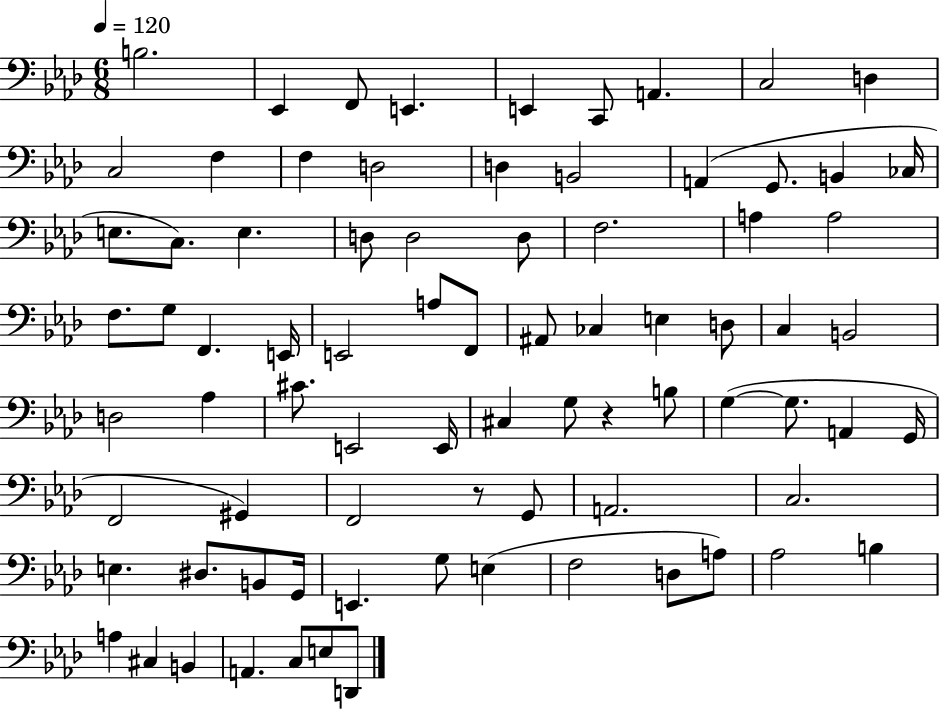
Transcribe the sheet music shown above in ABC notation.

X:1
T:
M:6/8
L:1/8
Q:1/4=120
K:Ab clef=bass
=B,6 | E,,2 F,, =E,,3 | =E,,2 C,, =A,,3 | C,4 =D,2 |
C,4 F,2 | F,2 =D,4 | =D,2 =B,,4 | (=A,,2 G,,3/2 =B,,2 _C,/2 |
=E,3/2 C,3/2) =E,3 | =D, =D,4 =D, | F,6 | =A,2 =A,4 |
F,3/2 G, F,,3 =E,,/2 | =E,,4 =A, F,, | ^A,, _C,2 =E,2 =D, | C,2 =B,,4 |
=D,4 A,2 | ^C3/2 =E,,4 =E,,/2 | ^C,2 G, z2 =B, | (G,2- G,3/2 =A,,2 G,,/2 |
F,,4 ^G,,2) | F,,4 z G,, | =A,,6 | C,6 |
=E,3 ^D,3/2 =B,, G,,/2 | =E,,3 G, (=E,2 | F,4 =D, =A,) | A,4 =B,2 |
=A,2 ^C,2 =B,,2 | =A,,3 C, =E, =D,, |]